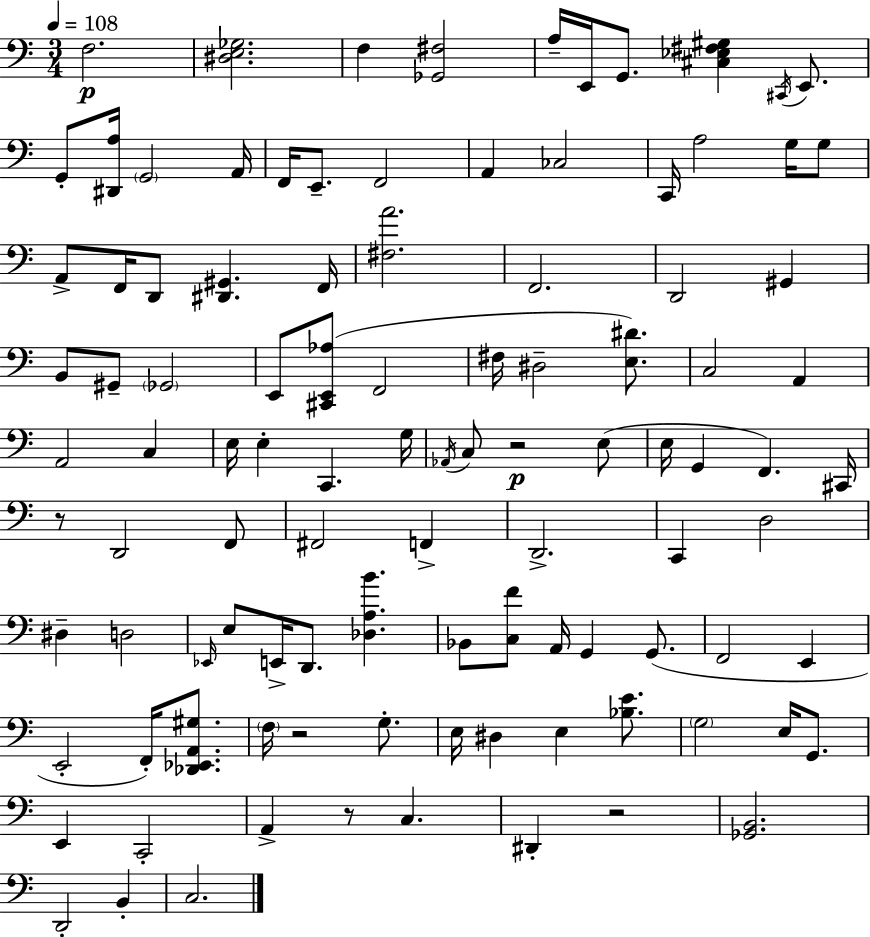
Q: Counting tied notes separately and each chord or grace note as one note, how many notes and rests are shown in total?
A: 103